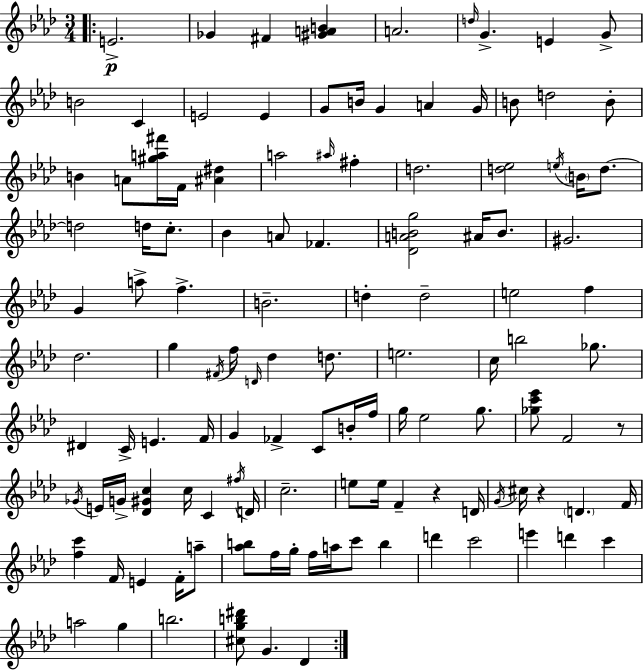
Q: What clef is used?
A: treble